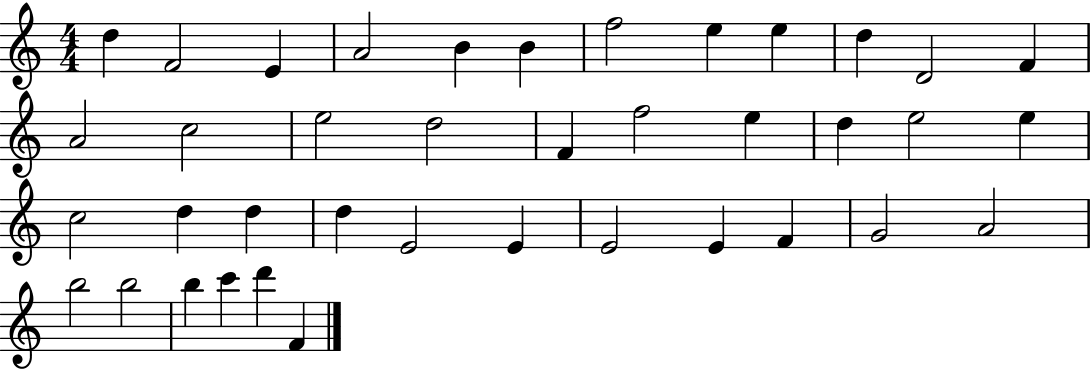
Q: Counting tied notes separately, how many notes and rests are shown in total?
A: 39